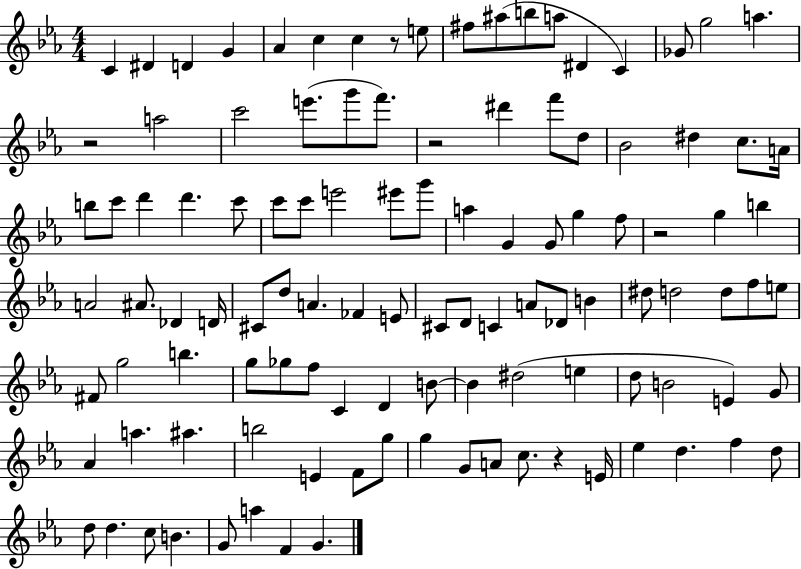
X:1
T:
M:4/4
L:1/8
K:Eb
C2 ^D2 =D2 G2 | A2 c2 c2 z =e | ^f (^a =b =a ^D2 C2) | _G =g4 =a3 |
z4 =a4 | c'4 (=e'3/2 g' f'3/2) | z4 ^d'2 f' =d | B4 ^d2 c3/2 =A/2 |
=b c' d'2 d'3 c' | c' c' =e'4 ^e' g' | =a2 G2 G g2 f | z4 g2 =b2 |
=A4 ^A3/2 _D2 =D/2 | ^C d =A3 _F2 =E | ^C D =C2 =A _D =B2 | ^d =d4 =d f =e |
^F g4 =b3 | g _g f C2 D2 =B- | =B2 (^d4 =e2 | d =B4 =E2) G |
A2 =a3 ^a3 | =b4 =E2 F g | g2 G =A c3/2 z2 =E/2 | e2 d3 f2 d |
d d3 c =B3 | G =a2 F2 G3 |]